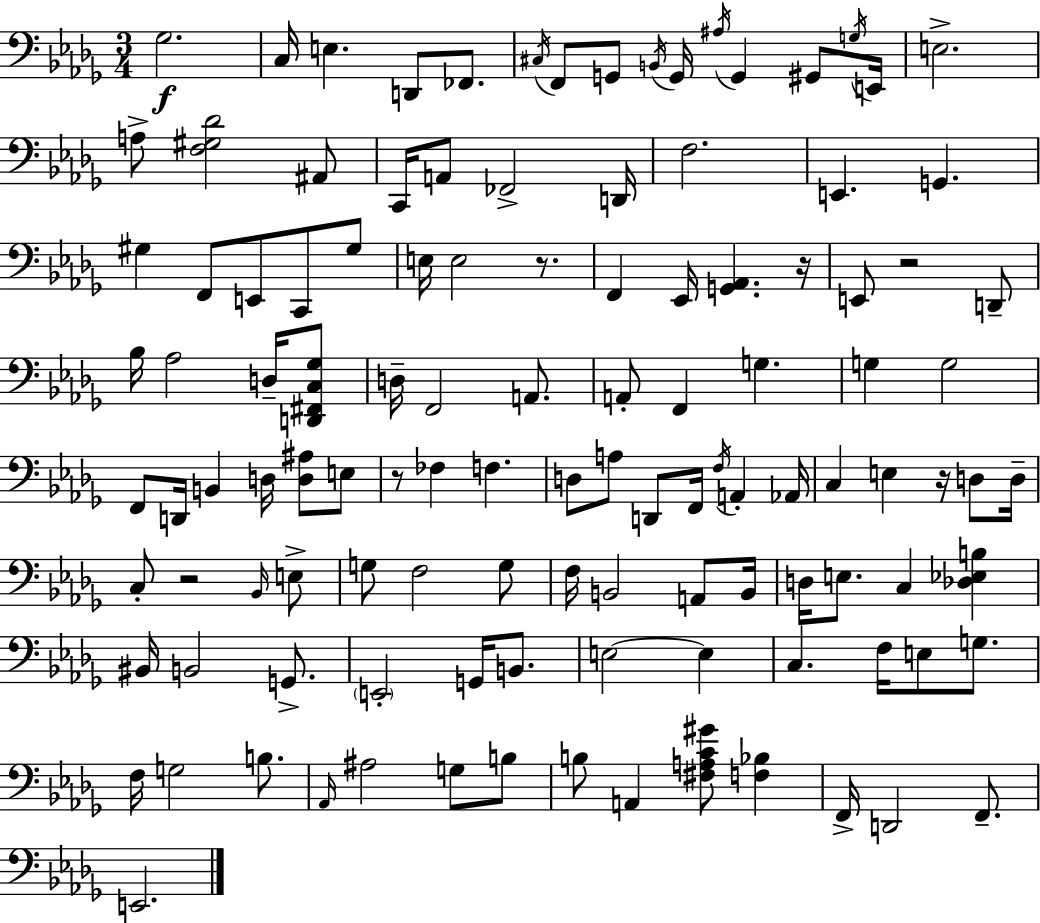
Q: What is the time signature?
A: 3/4